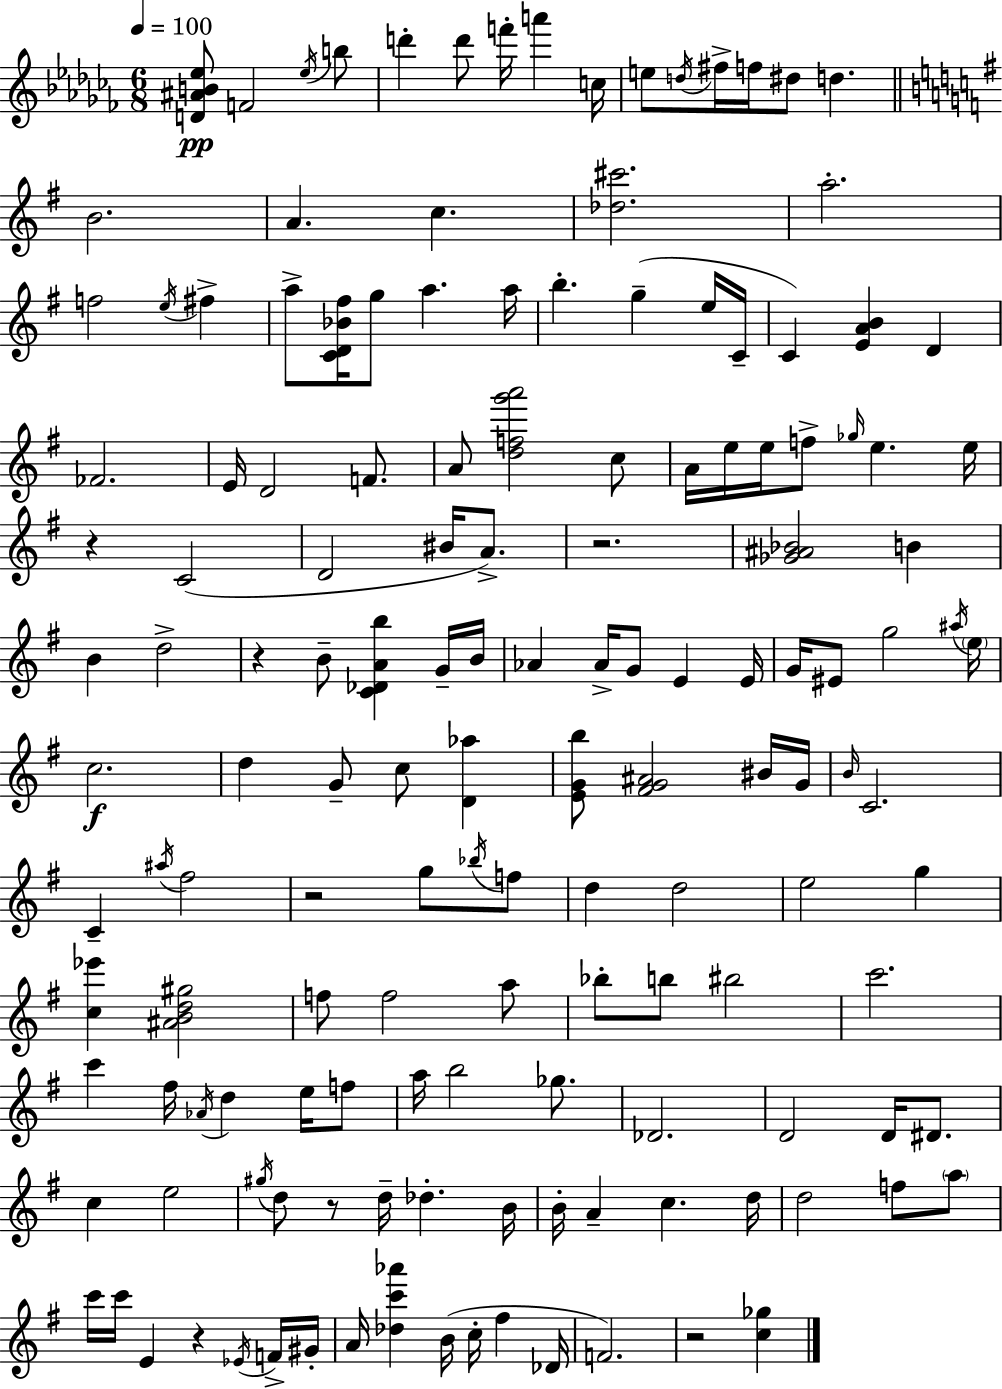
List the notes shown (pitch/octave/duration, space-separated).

[D4,A#4,B4,Eb5]/e F4/h {Eb5/s} B5/e D6/q D6/e F6/s A6/q C5/s E5/e {D5/s} F#5/s F5/s D#5/e D5/q. B4/h. A4/q. C5/q. [Db5,C#6]/h. A5/h. F5/h {E5/s} F#5/q A5/e [C4,D4,Bb4,F#5]/s G5/e A5/q. A5/s B5/q. G5/q E5/s C4/s C4/q [E4,A4,B4]/q D4/q Fb4/h. E4/s D4/h F4/e. A4/e [D5,F5,G6,A6]/h C5/e A4/s E5/s E5/s F5/e {Gb5/s} E5/q. E5/s R/q C4/h D4/h B#4/s A4/e. R/h. [Gb4,A#4,Bb4]/h B4/q B4/q D5/h R/q B4/e [C4,Db4,A4,B5]/q G4/s B4/s Ab4/q Ab4/s G4/e E4/q E4/s G4/s E#4/e G5/h {A#5/s} E5/s C5/h. D5/q G4/e C5/e [D4,Ab5]/q [E4,G4,B5]/e [F#4,G4,A#4]/h B#4/s G4/s {B4/s} C4/h. C4/q {A#5/s} F#5/h R/h G5/e {Bb5/s} F5/e D5/q D5/h E5/h G5/q [C5,Eb6]/q [A#4,B4,D5,G#5]/h F5/e F5/h A5/e Bb5/e B5/e B#5/h C6/h. C6/q F#5/s {Ab4/s} D5/q E5/s F5/e A5/s B5/h Gb5/e. Db4/h. D4/h D4/s D#4/e. C5/q E5/h {G#5/s} D5/e R/e D5/s Db5/q. B4/s B4/s A4/q C5/q. D5/s D5/h F5/e A5/e C6/s C6/s E4/q R/q {Eb4/s} F4/s G#4/s A4/s [Db5,C6,Ab6]/q B4/s C5/s F#5/q Db4/s F4/h. R/h [C5,Gb5]/q